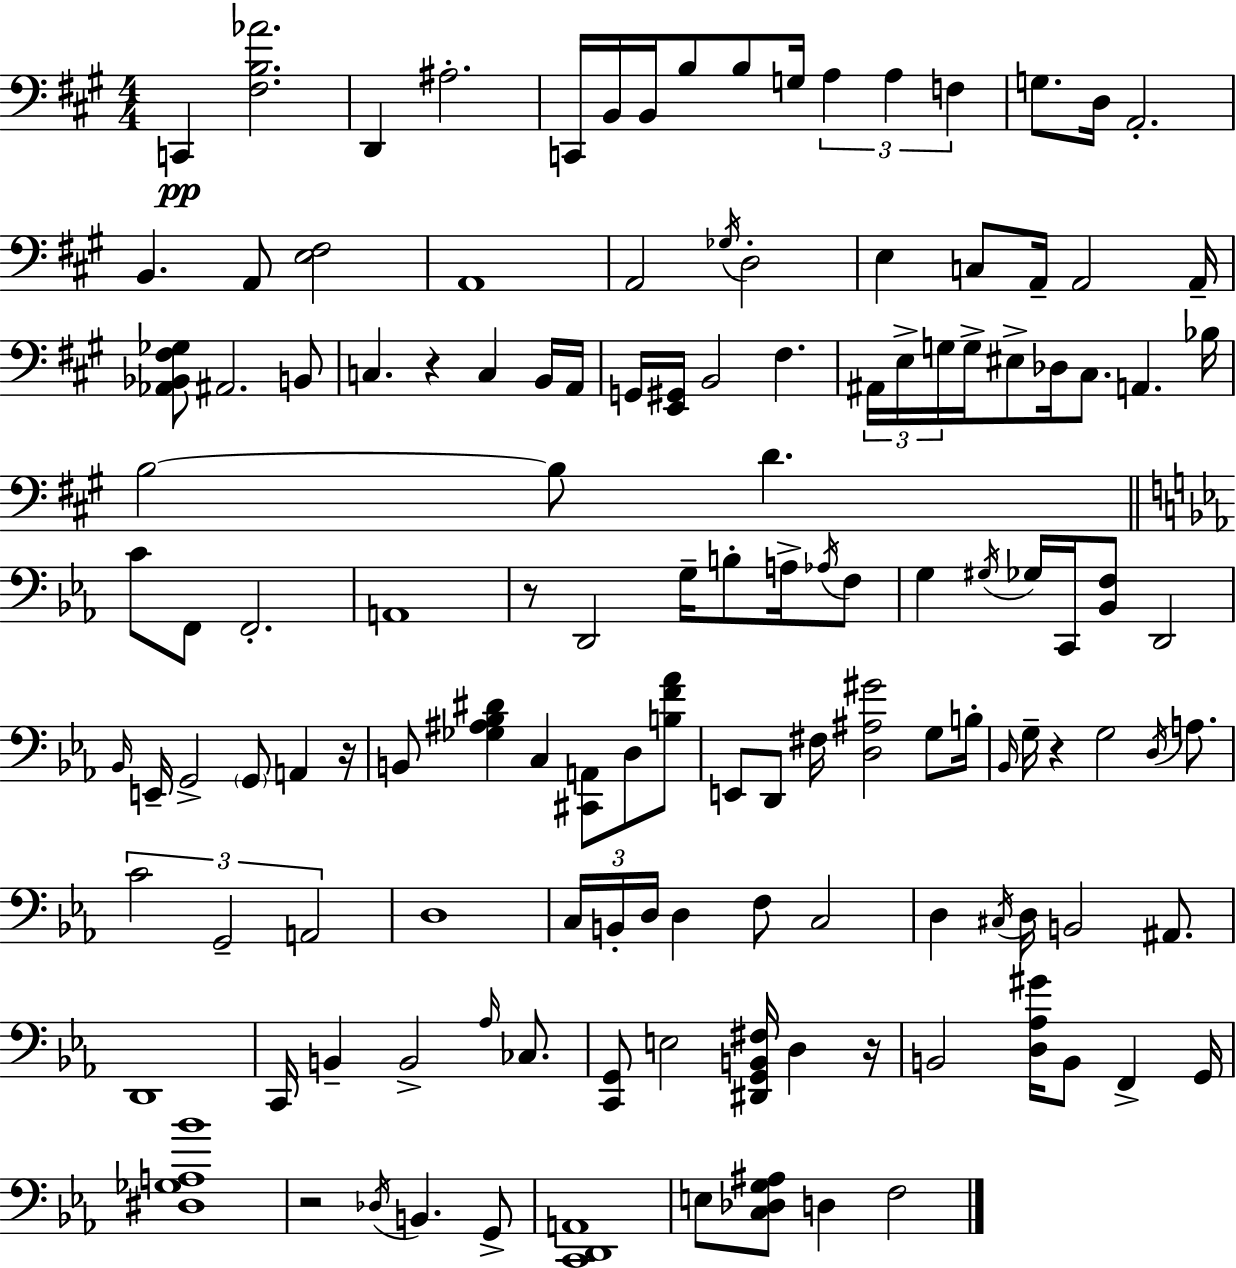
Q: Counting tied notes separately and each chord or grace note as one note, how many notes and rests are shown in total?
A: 134